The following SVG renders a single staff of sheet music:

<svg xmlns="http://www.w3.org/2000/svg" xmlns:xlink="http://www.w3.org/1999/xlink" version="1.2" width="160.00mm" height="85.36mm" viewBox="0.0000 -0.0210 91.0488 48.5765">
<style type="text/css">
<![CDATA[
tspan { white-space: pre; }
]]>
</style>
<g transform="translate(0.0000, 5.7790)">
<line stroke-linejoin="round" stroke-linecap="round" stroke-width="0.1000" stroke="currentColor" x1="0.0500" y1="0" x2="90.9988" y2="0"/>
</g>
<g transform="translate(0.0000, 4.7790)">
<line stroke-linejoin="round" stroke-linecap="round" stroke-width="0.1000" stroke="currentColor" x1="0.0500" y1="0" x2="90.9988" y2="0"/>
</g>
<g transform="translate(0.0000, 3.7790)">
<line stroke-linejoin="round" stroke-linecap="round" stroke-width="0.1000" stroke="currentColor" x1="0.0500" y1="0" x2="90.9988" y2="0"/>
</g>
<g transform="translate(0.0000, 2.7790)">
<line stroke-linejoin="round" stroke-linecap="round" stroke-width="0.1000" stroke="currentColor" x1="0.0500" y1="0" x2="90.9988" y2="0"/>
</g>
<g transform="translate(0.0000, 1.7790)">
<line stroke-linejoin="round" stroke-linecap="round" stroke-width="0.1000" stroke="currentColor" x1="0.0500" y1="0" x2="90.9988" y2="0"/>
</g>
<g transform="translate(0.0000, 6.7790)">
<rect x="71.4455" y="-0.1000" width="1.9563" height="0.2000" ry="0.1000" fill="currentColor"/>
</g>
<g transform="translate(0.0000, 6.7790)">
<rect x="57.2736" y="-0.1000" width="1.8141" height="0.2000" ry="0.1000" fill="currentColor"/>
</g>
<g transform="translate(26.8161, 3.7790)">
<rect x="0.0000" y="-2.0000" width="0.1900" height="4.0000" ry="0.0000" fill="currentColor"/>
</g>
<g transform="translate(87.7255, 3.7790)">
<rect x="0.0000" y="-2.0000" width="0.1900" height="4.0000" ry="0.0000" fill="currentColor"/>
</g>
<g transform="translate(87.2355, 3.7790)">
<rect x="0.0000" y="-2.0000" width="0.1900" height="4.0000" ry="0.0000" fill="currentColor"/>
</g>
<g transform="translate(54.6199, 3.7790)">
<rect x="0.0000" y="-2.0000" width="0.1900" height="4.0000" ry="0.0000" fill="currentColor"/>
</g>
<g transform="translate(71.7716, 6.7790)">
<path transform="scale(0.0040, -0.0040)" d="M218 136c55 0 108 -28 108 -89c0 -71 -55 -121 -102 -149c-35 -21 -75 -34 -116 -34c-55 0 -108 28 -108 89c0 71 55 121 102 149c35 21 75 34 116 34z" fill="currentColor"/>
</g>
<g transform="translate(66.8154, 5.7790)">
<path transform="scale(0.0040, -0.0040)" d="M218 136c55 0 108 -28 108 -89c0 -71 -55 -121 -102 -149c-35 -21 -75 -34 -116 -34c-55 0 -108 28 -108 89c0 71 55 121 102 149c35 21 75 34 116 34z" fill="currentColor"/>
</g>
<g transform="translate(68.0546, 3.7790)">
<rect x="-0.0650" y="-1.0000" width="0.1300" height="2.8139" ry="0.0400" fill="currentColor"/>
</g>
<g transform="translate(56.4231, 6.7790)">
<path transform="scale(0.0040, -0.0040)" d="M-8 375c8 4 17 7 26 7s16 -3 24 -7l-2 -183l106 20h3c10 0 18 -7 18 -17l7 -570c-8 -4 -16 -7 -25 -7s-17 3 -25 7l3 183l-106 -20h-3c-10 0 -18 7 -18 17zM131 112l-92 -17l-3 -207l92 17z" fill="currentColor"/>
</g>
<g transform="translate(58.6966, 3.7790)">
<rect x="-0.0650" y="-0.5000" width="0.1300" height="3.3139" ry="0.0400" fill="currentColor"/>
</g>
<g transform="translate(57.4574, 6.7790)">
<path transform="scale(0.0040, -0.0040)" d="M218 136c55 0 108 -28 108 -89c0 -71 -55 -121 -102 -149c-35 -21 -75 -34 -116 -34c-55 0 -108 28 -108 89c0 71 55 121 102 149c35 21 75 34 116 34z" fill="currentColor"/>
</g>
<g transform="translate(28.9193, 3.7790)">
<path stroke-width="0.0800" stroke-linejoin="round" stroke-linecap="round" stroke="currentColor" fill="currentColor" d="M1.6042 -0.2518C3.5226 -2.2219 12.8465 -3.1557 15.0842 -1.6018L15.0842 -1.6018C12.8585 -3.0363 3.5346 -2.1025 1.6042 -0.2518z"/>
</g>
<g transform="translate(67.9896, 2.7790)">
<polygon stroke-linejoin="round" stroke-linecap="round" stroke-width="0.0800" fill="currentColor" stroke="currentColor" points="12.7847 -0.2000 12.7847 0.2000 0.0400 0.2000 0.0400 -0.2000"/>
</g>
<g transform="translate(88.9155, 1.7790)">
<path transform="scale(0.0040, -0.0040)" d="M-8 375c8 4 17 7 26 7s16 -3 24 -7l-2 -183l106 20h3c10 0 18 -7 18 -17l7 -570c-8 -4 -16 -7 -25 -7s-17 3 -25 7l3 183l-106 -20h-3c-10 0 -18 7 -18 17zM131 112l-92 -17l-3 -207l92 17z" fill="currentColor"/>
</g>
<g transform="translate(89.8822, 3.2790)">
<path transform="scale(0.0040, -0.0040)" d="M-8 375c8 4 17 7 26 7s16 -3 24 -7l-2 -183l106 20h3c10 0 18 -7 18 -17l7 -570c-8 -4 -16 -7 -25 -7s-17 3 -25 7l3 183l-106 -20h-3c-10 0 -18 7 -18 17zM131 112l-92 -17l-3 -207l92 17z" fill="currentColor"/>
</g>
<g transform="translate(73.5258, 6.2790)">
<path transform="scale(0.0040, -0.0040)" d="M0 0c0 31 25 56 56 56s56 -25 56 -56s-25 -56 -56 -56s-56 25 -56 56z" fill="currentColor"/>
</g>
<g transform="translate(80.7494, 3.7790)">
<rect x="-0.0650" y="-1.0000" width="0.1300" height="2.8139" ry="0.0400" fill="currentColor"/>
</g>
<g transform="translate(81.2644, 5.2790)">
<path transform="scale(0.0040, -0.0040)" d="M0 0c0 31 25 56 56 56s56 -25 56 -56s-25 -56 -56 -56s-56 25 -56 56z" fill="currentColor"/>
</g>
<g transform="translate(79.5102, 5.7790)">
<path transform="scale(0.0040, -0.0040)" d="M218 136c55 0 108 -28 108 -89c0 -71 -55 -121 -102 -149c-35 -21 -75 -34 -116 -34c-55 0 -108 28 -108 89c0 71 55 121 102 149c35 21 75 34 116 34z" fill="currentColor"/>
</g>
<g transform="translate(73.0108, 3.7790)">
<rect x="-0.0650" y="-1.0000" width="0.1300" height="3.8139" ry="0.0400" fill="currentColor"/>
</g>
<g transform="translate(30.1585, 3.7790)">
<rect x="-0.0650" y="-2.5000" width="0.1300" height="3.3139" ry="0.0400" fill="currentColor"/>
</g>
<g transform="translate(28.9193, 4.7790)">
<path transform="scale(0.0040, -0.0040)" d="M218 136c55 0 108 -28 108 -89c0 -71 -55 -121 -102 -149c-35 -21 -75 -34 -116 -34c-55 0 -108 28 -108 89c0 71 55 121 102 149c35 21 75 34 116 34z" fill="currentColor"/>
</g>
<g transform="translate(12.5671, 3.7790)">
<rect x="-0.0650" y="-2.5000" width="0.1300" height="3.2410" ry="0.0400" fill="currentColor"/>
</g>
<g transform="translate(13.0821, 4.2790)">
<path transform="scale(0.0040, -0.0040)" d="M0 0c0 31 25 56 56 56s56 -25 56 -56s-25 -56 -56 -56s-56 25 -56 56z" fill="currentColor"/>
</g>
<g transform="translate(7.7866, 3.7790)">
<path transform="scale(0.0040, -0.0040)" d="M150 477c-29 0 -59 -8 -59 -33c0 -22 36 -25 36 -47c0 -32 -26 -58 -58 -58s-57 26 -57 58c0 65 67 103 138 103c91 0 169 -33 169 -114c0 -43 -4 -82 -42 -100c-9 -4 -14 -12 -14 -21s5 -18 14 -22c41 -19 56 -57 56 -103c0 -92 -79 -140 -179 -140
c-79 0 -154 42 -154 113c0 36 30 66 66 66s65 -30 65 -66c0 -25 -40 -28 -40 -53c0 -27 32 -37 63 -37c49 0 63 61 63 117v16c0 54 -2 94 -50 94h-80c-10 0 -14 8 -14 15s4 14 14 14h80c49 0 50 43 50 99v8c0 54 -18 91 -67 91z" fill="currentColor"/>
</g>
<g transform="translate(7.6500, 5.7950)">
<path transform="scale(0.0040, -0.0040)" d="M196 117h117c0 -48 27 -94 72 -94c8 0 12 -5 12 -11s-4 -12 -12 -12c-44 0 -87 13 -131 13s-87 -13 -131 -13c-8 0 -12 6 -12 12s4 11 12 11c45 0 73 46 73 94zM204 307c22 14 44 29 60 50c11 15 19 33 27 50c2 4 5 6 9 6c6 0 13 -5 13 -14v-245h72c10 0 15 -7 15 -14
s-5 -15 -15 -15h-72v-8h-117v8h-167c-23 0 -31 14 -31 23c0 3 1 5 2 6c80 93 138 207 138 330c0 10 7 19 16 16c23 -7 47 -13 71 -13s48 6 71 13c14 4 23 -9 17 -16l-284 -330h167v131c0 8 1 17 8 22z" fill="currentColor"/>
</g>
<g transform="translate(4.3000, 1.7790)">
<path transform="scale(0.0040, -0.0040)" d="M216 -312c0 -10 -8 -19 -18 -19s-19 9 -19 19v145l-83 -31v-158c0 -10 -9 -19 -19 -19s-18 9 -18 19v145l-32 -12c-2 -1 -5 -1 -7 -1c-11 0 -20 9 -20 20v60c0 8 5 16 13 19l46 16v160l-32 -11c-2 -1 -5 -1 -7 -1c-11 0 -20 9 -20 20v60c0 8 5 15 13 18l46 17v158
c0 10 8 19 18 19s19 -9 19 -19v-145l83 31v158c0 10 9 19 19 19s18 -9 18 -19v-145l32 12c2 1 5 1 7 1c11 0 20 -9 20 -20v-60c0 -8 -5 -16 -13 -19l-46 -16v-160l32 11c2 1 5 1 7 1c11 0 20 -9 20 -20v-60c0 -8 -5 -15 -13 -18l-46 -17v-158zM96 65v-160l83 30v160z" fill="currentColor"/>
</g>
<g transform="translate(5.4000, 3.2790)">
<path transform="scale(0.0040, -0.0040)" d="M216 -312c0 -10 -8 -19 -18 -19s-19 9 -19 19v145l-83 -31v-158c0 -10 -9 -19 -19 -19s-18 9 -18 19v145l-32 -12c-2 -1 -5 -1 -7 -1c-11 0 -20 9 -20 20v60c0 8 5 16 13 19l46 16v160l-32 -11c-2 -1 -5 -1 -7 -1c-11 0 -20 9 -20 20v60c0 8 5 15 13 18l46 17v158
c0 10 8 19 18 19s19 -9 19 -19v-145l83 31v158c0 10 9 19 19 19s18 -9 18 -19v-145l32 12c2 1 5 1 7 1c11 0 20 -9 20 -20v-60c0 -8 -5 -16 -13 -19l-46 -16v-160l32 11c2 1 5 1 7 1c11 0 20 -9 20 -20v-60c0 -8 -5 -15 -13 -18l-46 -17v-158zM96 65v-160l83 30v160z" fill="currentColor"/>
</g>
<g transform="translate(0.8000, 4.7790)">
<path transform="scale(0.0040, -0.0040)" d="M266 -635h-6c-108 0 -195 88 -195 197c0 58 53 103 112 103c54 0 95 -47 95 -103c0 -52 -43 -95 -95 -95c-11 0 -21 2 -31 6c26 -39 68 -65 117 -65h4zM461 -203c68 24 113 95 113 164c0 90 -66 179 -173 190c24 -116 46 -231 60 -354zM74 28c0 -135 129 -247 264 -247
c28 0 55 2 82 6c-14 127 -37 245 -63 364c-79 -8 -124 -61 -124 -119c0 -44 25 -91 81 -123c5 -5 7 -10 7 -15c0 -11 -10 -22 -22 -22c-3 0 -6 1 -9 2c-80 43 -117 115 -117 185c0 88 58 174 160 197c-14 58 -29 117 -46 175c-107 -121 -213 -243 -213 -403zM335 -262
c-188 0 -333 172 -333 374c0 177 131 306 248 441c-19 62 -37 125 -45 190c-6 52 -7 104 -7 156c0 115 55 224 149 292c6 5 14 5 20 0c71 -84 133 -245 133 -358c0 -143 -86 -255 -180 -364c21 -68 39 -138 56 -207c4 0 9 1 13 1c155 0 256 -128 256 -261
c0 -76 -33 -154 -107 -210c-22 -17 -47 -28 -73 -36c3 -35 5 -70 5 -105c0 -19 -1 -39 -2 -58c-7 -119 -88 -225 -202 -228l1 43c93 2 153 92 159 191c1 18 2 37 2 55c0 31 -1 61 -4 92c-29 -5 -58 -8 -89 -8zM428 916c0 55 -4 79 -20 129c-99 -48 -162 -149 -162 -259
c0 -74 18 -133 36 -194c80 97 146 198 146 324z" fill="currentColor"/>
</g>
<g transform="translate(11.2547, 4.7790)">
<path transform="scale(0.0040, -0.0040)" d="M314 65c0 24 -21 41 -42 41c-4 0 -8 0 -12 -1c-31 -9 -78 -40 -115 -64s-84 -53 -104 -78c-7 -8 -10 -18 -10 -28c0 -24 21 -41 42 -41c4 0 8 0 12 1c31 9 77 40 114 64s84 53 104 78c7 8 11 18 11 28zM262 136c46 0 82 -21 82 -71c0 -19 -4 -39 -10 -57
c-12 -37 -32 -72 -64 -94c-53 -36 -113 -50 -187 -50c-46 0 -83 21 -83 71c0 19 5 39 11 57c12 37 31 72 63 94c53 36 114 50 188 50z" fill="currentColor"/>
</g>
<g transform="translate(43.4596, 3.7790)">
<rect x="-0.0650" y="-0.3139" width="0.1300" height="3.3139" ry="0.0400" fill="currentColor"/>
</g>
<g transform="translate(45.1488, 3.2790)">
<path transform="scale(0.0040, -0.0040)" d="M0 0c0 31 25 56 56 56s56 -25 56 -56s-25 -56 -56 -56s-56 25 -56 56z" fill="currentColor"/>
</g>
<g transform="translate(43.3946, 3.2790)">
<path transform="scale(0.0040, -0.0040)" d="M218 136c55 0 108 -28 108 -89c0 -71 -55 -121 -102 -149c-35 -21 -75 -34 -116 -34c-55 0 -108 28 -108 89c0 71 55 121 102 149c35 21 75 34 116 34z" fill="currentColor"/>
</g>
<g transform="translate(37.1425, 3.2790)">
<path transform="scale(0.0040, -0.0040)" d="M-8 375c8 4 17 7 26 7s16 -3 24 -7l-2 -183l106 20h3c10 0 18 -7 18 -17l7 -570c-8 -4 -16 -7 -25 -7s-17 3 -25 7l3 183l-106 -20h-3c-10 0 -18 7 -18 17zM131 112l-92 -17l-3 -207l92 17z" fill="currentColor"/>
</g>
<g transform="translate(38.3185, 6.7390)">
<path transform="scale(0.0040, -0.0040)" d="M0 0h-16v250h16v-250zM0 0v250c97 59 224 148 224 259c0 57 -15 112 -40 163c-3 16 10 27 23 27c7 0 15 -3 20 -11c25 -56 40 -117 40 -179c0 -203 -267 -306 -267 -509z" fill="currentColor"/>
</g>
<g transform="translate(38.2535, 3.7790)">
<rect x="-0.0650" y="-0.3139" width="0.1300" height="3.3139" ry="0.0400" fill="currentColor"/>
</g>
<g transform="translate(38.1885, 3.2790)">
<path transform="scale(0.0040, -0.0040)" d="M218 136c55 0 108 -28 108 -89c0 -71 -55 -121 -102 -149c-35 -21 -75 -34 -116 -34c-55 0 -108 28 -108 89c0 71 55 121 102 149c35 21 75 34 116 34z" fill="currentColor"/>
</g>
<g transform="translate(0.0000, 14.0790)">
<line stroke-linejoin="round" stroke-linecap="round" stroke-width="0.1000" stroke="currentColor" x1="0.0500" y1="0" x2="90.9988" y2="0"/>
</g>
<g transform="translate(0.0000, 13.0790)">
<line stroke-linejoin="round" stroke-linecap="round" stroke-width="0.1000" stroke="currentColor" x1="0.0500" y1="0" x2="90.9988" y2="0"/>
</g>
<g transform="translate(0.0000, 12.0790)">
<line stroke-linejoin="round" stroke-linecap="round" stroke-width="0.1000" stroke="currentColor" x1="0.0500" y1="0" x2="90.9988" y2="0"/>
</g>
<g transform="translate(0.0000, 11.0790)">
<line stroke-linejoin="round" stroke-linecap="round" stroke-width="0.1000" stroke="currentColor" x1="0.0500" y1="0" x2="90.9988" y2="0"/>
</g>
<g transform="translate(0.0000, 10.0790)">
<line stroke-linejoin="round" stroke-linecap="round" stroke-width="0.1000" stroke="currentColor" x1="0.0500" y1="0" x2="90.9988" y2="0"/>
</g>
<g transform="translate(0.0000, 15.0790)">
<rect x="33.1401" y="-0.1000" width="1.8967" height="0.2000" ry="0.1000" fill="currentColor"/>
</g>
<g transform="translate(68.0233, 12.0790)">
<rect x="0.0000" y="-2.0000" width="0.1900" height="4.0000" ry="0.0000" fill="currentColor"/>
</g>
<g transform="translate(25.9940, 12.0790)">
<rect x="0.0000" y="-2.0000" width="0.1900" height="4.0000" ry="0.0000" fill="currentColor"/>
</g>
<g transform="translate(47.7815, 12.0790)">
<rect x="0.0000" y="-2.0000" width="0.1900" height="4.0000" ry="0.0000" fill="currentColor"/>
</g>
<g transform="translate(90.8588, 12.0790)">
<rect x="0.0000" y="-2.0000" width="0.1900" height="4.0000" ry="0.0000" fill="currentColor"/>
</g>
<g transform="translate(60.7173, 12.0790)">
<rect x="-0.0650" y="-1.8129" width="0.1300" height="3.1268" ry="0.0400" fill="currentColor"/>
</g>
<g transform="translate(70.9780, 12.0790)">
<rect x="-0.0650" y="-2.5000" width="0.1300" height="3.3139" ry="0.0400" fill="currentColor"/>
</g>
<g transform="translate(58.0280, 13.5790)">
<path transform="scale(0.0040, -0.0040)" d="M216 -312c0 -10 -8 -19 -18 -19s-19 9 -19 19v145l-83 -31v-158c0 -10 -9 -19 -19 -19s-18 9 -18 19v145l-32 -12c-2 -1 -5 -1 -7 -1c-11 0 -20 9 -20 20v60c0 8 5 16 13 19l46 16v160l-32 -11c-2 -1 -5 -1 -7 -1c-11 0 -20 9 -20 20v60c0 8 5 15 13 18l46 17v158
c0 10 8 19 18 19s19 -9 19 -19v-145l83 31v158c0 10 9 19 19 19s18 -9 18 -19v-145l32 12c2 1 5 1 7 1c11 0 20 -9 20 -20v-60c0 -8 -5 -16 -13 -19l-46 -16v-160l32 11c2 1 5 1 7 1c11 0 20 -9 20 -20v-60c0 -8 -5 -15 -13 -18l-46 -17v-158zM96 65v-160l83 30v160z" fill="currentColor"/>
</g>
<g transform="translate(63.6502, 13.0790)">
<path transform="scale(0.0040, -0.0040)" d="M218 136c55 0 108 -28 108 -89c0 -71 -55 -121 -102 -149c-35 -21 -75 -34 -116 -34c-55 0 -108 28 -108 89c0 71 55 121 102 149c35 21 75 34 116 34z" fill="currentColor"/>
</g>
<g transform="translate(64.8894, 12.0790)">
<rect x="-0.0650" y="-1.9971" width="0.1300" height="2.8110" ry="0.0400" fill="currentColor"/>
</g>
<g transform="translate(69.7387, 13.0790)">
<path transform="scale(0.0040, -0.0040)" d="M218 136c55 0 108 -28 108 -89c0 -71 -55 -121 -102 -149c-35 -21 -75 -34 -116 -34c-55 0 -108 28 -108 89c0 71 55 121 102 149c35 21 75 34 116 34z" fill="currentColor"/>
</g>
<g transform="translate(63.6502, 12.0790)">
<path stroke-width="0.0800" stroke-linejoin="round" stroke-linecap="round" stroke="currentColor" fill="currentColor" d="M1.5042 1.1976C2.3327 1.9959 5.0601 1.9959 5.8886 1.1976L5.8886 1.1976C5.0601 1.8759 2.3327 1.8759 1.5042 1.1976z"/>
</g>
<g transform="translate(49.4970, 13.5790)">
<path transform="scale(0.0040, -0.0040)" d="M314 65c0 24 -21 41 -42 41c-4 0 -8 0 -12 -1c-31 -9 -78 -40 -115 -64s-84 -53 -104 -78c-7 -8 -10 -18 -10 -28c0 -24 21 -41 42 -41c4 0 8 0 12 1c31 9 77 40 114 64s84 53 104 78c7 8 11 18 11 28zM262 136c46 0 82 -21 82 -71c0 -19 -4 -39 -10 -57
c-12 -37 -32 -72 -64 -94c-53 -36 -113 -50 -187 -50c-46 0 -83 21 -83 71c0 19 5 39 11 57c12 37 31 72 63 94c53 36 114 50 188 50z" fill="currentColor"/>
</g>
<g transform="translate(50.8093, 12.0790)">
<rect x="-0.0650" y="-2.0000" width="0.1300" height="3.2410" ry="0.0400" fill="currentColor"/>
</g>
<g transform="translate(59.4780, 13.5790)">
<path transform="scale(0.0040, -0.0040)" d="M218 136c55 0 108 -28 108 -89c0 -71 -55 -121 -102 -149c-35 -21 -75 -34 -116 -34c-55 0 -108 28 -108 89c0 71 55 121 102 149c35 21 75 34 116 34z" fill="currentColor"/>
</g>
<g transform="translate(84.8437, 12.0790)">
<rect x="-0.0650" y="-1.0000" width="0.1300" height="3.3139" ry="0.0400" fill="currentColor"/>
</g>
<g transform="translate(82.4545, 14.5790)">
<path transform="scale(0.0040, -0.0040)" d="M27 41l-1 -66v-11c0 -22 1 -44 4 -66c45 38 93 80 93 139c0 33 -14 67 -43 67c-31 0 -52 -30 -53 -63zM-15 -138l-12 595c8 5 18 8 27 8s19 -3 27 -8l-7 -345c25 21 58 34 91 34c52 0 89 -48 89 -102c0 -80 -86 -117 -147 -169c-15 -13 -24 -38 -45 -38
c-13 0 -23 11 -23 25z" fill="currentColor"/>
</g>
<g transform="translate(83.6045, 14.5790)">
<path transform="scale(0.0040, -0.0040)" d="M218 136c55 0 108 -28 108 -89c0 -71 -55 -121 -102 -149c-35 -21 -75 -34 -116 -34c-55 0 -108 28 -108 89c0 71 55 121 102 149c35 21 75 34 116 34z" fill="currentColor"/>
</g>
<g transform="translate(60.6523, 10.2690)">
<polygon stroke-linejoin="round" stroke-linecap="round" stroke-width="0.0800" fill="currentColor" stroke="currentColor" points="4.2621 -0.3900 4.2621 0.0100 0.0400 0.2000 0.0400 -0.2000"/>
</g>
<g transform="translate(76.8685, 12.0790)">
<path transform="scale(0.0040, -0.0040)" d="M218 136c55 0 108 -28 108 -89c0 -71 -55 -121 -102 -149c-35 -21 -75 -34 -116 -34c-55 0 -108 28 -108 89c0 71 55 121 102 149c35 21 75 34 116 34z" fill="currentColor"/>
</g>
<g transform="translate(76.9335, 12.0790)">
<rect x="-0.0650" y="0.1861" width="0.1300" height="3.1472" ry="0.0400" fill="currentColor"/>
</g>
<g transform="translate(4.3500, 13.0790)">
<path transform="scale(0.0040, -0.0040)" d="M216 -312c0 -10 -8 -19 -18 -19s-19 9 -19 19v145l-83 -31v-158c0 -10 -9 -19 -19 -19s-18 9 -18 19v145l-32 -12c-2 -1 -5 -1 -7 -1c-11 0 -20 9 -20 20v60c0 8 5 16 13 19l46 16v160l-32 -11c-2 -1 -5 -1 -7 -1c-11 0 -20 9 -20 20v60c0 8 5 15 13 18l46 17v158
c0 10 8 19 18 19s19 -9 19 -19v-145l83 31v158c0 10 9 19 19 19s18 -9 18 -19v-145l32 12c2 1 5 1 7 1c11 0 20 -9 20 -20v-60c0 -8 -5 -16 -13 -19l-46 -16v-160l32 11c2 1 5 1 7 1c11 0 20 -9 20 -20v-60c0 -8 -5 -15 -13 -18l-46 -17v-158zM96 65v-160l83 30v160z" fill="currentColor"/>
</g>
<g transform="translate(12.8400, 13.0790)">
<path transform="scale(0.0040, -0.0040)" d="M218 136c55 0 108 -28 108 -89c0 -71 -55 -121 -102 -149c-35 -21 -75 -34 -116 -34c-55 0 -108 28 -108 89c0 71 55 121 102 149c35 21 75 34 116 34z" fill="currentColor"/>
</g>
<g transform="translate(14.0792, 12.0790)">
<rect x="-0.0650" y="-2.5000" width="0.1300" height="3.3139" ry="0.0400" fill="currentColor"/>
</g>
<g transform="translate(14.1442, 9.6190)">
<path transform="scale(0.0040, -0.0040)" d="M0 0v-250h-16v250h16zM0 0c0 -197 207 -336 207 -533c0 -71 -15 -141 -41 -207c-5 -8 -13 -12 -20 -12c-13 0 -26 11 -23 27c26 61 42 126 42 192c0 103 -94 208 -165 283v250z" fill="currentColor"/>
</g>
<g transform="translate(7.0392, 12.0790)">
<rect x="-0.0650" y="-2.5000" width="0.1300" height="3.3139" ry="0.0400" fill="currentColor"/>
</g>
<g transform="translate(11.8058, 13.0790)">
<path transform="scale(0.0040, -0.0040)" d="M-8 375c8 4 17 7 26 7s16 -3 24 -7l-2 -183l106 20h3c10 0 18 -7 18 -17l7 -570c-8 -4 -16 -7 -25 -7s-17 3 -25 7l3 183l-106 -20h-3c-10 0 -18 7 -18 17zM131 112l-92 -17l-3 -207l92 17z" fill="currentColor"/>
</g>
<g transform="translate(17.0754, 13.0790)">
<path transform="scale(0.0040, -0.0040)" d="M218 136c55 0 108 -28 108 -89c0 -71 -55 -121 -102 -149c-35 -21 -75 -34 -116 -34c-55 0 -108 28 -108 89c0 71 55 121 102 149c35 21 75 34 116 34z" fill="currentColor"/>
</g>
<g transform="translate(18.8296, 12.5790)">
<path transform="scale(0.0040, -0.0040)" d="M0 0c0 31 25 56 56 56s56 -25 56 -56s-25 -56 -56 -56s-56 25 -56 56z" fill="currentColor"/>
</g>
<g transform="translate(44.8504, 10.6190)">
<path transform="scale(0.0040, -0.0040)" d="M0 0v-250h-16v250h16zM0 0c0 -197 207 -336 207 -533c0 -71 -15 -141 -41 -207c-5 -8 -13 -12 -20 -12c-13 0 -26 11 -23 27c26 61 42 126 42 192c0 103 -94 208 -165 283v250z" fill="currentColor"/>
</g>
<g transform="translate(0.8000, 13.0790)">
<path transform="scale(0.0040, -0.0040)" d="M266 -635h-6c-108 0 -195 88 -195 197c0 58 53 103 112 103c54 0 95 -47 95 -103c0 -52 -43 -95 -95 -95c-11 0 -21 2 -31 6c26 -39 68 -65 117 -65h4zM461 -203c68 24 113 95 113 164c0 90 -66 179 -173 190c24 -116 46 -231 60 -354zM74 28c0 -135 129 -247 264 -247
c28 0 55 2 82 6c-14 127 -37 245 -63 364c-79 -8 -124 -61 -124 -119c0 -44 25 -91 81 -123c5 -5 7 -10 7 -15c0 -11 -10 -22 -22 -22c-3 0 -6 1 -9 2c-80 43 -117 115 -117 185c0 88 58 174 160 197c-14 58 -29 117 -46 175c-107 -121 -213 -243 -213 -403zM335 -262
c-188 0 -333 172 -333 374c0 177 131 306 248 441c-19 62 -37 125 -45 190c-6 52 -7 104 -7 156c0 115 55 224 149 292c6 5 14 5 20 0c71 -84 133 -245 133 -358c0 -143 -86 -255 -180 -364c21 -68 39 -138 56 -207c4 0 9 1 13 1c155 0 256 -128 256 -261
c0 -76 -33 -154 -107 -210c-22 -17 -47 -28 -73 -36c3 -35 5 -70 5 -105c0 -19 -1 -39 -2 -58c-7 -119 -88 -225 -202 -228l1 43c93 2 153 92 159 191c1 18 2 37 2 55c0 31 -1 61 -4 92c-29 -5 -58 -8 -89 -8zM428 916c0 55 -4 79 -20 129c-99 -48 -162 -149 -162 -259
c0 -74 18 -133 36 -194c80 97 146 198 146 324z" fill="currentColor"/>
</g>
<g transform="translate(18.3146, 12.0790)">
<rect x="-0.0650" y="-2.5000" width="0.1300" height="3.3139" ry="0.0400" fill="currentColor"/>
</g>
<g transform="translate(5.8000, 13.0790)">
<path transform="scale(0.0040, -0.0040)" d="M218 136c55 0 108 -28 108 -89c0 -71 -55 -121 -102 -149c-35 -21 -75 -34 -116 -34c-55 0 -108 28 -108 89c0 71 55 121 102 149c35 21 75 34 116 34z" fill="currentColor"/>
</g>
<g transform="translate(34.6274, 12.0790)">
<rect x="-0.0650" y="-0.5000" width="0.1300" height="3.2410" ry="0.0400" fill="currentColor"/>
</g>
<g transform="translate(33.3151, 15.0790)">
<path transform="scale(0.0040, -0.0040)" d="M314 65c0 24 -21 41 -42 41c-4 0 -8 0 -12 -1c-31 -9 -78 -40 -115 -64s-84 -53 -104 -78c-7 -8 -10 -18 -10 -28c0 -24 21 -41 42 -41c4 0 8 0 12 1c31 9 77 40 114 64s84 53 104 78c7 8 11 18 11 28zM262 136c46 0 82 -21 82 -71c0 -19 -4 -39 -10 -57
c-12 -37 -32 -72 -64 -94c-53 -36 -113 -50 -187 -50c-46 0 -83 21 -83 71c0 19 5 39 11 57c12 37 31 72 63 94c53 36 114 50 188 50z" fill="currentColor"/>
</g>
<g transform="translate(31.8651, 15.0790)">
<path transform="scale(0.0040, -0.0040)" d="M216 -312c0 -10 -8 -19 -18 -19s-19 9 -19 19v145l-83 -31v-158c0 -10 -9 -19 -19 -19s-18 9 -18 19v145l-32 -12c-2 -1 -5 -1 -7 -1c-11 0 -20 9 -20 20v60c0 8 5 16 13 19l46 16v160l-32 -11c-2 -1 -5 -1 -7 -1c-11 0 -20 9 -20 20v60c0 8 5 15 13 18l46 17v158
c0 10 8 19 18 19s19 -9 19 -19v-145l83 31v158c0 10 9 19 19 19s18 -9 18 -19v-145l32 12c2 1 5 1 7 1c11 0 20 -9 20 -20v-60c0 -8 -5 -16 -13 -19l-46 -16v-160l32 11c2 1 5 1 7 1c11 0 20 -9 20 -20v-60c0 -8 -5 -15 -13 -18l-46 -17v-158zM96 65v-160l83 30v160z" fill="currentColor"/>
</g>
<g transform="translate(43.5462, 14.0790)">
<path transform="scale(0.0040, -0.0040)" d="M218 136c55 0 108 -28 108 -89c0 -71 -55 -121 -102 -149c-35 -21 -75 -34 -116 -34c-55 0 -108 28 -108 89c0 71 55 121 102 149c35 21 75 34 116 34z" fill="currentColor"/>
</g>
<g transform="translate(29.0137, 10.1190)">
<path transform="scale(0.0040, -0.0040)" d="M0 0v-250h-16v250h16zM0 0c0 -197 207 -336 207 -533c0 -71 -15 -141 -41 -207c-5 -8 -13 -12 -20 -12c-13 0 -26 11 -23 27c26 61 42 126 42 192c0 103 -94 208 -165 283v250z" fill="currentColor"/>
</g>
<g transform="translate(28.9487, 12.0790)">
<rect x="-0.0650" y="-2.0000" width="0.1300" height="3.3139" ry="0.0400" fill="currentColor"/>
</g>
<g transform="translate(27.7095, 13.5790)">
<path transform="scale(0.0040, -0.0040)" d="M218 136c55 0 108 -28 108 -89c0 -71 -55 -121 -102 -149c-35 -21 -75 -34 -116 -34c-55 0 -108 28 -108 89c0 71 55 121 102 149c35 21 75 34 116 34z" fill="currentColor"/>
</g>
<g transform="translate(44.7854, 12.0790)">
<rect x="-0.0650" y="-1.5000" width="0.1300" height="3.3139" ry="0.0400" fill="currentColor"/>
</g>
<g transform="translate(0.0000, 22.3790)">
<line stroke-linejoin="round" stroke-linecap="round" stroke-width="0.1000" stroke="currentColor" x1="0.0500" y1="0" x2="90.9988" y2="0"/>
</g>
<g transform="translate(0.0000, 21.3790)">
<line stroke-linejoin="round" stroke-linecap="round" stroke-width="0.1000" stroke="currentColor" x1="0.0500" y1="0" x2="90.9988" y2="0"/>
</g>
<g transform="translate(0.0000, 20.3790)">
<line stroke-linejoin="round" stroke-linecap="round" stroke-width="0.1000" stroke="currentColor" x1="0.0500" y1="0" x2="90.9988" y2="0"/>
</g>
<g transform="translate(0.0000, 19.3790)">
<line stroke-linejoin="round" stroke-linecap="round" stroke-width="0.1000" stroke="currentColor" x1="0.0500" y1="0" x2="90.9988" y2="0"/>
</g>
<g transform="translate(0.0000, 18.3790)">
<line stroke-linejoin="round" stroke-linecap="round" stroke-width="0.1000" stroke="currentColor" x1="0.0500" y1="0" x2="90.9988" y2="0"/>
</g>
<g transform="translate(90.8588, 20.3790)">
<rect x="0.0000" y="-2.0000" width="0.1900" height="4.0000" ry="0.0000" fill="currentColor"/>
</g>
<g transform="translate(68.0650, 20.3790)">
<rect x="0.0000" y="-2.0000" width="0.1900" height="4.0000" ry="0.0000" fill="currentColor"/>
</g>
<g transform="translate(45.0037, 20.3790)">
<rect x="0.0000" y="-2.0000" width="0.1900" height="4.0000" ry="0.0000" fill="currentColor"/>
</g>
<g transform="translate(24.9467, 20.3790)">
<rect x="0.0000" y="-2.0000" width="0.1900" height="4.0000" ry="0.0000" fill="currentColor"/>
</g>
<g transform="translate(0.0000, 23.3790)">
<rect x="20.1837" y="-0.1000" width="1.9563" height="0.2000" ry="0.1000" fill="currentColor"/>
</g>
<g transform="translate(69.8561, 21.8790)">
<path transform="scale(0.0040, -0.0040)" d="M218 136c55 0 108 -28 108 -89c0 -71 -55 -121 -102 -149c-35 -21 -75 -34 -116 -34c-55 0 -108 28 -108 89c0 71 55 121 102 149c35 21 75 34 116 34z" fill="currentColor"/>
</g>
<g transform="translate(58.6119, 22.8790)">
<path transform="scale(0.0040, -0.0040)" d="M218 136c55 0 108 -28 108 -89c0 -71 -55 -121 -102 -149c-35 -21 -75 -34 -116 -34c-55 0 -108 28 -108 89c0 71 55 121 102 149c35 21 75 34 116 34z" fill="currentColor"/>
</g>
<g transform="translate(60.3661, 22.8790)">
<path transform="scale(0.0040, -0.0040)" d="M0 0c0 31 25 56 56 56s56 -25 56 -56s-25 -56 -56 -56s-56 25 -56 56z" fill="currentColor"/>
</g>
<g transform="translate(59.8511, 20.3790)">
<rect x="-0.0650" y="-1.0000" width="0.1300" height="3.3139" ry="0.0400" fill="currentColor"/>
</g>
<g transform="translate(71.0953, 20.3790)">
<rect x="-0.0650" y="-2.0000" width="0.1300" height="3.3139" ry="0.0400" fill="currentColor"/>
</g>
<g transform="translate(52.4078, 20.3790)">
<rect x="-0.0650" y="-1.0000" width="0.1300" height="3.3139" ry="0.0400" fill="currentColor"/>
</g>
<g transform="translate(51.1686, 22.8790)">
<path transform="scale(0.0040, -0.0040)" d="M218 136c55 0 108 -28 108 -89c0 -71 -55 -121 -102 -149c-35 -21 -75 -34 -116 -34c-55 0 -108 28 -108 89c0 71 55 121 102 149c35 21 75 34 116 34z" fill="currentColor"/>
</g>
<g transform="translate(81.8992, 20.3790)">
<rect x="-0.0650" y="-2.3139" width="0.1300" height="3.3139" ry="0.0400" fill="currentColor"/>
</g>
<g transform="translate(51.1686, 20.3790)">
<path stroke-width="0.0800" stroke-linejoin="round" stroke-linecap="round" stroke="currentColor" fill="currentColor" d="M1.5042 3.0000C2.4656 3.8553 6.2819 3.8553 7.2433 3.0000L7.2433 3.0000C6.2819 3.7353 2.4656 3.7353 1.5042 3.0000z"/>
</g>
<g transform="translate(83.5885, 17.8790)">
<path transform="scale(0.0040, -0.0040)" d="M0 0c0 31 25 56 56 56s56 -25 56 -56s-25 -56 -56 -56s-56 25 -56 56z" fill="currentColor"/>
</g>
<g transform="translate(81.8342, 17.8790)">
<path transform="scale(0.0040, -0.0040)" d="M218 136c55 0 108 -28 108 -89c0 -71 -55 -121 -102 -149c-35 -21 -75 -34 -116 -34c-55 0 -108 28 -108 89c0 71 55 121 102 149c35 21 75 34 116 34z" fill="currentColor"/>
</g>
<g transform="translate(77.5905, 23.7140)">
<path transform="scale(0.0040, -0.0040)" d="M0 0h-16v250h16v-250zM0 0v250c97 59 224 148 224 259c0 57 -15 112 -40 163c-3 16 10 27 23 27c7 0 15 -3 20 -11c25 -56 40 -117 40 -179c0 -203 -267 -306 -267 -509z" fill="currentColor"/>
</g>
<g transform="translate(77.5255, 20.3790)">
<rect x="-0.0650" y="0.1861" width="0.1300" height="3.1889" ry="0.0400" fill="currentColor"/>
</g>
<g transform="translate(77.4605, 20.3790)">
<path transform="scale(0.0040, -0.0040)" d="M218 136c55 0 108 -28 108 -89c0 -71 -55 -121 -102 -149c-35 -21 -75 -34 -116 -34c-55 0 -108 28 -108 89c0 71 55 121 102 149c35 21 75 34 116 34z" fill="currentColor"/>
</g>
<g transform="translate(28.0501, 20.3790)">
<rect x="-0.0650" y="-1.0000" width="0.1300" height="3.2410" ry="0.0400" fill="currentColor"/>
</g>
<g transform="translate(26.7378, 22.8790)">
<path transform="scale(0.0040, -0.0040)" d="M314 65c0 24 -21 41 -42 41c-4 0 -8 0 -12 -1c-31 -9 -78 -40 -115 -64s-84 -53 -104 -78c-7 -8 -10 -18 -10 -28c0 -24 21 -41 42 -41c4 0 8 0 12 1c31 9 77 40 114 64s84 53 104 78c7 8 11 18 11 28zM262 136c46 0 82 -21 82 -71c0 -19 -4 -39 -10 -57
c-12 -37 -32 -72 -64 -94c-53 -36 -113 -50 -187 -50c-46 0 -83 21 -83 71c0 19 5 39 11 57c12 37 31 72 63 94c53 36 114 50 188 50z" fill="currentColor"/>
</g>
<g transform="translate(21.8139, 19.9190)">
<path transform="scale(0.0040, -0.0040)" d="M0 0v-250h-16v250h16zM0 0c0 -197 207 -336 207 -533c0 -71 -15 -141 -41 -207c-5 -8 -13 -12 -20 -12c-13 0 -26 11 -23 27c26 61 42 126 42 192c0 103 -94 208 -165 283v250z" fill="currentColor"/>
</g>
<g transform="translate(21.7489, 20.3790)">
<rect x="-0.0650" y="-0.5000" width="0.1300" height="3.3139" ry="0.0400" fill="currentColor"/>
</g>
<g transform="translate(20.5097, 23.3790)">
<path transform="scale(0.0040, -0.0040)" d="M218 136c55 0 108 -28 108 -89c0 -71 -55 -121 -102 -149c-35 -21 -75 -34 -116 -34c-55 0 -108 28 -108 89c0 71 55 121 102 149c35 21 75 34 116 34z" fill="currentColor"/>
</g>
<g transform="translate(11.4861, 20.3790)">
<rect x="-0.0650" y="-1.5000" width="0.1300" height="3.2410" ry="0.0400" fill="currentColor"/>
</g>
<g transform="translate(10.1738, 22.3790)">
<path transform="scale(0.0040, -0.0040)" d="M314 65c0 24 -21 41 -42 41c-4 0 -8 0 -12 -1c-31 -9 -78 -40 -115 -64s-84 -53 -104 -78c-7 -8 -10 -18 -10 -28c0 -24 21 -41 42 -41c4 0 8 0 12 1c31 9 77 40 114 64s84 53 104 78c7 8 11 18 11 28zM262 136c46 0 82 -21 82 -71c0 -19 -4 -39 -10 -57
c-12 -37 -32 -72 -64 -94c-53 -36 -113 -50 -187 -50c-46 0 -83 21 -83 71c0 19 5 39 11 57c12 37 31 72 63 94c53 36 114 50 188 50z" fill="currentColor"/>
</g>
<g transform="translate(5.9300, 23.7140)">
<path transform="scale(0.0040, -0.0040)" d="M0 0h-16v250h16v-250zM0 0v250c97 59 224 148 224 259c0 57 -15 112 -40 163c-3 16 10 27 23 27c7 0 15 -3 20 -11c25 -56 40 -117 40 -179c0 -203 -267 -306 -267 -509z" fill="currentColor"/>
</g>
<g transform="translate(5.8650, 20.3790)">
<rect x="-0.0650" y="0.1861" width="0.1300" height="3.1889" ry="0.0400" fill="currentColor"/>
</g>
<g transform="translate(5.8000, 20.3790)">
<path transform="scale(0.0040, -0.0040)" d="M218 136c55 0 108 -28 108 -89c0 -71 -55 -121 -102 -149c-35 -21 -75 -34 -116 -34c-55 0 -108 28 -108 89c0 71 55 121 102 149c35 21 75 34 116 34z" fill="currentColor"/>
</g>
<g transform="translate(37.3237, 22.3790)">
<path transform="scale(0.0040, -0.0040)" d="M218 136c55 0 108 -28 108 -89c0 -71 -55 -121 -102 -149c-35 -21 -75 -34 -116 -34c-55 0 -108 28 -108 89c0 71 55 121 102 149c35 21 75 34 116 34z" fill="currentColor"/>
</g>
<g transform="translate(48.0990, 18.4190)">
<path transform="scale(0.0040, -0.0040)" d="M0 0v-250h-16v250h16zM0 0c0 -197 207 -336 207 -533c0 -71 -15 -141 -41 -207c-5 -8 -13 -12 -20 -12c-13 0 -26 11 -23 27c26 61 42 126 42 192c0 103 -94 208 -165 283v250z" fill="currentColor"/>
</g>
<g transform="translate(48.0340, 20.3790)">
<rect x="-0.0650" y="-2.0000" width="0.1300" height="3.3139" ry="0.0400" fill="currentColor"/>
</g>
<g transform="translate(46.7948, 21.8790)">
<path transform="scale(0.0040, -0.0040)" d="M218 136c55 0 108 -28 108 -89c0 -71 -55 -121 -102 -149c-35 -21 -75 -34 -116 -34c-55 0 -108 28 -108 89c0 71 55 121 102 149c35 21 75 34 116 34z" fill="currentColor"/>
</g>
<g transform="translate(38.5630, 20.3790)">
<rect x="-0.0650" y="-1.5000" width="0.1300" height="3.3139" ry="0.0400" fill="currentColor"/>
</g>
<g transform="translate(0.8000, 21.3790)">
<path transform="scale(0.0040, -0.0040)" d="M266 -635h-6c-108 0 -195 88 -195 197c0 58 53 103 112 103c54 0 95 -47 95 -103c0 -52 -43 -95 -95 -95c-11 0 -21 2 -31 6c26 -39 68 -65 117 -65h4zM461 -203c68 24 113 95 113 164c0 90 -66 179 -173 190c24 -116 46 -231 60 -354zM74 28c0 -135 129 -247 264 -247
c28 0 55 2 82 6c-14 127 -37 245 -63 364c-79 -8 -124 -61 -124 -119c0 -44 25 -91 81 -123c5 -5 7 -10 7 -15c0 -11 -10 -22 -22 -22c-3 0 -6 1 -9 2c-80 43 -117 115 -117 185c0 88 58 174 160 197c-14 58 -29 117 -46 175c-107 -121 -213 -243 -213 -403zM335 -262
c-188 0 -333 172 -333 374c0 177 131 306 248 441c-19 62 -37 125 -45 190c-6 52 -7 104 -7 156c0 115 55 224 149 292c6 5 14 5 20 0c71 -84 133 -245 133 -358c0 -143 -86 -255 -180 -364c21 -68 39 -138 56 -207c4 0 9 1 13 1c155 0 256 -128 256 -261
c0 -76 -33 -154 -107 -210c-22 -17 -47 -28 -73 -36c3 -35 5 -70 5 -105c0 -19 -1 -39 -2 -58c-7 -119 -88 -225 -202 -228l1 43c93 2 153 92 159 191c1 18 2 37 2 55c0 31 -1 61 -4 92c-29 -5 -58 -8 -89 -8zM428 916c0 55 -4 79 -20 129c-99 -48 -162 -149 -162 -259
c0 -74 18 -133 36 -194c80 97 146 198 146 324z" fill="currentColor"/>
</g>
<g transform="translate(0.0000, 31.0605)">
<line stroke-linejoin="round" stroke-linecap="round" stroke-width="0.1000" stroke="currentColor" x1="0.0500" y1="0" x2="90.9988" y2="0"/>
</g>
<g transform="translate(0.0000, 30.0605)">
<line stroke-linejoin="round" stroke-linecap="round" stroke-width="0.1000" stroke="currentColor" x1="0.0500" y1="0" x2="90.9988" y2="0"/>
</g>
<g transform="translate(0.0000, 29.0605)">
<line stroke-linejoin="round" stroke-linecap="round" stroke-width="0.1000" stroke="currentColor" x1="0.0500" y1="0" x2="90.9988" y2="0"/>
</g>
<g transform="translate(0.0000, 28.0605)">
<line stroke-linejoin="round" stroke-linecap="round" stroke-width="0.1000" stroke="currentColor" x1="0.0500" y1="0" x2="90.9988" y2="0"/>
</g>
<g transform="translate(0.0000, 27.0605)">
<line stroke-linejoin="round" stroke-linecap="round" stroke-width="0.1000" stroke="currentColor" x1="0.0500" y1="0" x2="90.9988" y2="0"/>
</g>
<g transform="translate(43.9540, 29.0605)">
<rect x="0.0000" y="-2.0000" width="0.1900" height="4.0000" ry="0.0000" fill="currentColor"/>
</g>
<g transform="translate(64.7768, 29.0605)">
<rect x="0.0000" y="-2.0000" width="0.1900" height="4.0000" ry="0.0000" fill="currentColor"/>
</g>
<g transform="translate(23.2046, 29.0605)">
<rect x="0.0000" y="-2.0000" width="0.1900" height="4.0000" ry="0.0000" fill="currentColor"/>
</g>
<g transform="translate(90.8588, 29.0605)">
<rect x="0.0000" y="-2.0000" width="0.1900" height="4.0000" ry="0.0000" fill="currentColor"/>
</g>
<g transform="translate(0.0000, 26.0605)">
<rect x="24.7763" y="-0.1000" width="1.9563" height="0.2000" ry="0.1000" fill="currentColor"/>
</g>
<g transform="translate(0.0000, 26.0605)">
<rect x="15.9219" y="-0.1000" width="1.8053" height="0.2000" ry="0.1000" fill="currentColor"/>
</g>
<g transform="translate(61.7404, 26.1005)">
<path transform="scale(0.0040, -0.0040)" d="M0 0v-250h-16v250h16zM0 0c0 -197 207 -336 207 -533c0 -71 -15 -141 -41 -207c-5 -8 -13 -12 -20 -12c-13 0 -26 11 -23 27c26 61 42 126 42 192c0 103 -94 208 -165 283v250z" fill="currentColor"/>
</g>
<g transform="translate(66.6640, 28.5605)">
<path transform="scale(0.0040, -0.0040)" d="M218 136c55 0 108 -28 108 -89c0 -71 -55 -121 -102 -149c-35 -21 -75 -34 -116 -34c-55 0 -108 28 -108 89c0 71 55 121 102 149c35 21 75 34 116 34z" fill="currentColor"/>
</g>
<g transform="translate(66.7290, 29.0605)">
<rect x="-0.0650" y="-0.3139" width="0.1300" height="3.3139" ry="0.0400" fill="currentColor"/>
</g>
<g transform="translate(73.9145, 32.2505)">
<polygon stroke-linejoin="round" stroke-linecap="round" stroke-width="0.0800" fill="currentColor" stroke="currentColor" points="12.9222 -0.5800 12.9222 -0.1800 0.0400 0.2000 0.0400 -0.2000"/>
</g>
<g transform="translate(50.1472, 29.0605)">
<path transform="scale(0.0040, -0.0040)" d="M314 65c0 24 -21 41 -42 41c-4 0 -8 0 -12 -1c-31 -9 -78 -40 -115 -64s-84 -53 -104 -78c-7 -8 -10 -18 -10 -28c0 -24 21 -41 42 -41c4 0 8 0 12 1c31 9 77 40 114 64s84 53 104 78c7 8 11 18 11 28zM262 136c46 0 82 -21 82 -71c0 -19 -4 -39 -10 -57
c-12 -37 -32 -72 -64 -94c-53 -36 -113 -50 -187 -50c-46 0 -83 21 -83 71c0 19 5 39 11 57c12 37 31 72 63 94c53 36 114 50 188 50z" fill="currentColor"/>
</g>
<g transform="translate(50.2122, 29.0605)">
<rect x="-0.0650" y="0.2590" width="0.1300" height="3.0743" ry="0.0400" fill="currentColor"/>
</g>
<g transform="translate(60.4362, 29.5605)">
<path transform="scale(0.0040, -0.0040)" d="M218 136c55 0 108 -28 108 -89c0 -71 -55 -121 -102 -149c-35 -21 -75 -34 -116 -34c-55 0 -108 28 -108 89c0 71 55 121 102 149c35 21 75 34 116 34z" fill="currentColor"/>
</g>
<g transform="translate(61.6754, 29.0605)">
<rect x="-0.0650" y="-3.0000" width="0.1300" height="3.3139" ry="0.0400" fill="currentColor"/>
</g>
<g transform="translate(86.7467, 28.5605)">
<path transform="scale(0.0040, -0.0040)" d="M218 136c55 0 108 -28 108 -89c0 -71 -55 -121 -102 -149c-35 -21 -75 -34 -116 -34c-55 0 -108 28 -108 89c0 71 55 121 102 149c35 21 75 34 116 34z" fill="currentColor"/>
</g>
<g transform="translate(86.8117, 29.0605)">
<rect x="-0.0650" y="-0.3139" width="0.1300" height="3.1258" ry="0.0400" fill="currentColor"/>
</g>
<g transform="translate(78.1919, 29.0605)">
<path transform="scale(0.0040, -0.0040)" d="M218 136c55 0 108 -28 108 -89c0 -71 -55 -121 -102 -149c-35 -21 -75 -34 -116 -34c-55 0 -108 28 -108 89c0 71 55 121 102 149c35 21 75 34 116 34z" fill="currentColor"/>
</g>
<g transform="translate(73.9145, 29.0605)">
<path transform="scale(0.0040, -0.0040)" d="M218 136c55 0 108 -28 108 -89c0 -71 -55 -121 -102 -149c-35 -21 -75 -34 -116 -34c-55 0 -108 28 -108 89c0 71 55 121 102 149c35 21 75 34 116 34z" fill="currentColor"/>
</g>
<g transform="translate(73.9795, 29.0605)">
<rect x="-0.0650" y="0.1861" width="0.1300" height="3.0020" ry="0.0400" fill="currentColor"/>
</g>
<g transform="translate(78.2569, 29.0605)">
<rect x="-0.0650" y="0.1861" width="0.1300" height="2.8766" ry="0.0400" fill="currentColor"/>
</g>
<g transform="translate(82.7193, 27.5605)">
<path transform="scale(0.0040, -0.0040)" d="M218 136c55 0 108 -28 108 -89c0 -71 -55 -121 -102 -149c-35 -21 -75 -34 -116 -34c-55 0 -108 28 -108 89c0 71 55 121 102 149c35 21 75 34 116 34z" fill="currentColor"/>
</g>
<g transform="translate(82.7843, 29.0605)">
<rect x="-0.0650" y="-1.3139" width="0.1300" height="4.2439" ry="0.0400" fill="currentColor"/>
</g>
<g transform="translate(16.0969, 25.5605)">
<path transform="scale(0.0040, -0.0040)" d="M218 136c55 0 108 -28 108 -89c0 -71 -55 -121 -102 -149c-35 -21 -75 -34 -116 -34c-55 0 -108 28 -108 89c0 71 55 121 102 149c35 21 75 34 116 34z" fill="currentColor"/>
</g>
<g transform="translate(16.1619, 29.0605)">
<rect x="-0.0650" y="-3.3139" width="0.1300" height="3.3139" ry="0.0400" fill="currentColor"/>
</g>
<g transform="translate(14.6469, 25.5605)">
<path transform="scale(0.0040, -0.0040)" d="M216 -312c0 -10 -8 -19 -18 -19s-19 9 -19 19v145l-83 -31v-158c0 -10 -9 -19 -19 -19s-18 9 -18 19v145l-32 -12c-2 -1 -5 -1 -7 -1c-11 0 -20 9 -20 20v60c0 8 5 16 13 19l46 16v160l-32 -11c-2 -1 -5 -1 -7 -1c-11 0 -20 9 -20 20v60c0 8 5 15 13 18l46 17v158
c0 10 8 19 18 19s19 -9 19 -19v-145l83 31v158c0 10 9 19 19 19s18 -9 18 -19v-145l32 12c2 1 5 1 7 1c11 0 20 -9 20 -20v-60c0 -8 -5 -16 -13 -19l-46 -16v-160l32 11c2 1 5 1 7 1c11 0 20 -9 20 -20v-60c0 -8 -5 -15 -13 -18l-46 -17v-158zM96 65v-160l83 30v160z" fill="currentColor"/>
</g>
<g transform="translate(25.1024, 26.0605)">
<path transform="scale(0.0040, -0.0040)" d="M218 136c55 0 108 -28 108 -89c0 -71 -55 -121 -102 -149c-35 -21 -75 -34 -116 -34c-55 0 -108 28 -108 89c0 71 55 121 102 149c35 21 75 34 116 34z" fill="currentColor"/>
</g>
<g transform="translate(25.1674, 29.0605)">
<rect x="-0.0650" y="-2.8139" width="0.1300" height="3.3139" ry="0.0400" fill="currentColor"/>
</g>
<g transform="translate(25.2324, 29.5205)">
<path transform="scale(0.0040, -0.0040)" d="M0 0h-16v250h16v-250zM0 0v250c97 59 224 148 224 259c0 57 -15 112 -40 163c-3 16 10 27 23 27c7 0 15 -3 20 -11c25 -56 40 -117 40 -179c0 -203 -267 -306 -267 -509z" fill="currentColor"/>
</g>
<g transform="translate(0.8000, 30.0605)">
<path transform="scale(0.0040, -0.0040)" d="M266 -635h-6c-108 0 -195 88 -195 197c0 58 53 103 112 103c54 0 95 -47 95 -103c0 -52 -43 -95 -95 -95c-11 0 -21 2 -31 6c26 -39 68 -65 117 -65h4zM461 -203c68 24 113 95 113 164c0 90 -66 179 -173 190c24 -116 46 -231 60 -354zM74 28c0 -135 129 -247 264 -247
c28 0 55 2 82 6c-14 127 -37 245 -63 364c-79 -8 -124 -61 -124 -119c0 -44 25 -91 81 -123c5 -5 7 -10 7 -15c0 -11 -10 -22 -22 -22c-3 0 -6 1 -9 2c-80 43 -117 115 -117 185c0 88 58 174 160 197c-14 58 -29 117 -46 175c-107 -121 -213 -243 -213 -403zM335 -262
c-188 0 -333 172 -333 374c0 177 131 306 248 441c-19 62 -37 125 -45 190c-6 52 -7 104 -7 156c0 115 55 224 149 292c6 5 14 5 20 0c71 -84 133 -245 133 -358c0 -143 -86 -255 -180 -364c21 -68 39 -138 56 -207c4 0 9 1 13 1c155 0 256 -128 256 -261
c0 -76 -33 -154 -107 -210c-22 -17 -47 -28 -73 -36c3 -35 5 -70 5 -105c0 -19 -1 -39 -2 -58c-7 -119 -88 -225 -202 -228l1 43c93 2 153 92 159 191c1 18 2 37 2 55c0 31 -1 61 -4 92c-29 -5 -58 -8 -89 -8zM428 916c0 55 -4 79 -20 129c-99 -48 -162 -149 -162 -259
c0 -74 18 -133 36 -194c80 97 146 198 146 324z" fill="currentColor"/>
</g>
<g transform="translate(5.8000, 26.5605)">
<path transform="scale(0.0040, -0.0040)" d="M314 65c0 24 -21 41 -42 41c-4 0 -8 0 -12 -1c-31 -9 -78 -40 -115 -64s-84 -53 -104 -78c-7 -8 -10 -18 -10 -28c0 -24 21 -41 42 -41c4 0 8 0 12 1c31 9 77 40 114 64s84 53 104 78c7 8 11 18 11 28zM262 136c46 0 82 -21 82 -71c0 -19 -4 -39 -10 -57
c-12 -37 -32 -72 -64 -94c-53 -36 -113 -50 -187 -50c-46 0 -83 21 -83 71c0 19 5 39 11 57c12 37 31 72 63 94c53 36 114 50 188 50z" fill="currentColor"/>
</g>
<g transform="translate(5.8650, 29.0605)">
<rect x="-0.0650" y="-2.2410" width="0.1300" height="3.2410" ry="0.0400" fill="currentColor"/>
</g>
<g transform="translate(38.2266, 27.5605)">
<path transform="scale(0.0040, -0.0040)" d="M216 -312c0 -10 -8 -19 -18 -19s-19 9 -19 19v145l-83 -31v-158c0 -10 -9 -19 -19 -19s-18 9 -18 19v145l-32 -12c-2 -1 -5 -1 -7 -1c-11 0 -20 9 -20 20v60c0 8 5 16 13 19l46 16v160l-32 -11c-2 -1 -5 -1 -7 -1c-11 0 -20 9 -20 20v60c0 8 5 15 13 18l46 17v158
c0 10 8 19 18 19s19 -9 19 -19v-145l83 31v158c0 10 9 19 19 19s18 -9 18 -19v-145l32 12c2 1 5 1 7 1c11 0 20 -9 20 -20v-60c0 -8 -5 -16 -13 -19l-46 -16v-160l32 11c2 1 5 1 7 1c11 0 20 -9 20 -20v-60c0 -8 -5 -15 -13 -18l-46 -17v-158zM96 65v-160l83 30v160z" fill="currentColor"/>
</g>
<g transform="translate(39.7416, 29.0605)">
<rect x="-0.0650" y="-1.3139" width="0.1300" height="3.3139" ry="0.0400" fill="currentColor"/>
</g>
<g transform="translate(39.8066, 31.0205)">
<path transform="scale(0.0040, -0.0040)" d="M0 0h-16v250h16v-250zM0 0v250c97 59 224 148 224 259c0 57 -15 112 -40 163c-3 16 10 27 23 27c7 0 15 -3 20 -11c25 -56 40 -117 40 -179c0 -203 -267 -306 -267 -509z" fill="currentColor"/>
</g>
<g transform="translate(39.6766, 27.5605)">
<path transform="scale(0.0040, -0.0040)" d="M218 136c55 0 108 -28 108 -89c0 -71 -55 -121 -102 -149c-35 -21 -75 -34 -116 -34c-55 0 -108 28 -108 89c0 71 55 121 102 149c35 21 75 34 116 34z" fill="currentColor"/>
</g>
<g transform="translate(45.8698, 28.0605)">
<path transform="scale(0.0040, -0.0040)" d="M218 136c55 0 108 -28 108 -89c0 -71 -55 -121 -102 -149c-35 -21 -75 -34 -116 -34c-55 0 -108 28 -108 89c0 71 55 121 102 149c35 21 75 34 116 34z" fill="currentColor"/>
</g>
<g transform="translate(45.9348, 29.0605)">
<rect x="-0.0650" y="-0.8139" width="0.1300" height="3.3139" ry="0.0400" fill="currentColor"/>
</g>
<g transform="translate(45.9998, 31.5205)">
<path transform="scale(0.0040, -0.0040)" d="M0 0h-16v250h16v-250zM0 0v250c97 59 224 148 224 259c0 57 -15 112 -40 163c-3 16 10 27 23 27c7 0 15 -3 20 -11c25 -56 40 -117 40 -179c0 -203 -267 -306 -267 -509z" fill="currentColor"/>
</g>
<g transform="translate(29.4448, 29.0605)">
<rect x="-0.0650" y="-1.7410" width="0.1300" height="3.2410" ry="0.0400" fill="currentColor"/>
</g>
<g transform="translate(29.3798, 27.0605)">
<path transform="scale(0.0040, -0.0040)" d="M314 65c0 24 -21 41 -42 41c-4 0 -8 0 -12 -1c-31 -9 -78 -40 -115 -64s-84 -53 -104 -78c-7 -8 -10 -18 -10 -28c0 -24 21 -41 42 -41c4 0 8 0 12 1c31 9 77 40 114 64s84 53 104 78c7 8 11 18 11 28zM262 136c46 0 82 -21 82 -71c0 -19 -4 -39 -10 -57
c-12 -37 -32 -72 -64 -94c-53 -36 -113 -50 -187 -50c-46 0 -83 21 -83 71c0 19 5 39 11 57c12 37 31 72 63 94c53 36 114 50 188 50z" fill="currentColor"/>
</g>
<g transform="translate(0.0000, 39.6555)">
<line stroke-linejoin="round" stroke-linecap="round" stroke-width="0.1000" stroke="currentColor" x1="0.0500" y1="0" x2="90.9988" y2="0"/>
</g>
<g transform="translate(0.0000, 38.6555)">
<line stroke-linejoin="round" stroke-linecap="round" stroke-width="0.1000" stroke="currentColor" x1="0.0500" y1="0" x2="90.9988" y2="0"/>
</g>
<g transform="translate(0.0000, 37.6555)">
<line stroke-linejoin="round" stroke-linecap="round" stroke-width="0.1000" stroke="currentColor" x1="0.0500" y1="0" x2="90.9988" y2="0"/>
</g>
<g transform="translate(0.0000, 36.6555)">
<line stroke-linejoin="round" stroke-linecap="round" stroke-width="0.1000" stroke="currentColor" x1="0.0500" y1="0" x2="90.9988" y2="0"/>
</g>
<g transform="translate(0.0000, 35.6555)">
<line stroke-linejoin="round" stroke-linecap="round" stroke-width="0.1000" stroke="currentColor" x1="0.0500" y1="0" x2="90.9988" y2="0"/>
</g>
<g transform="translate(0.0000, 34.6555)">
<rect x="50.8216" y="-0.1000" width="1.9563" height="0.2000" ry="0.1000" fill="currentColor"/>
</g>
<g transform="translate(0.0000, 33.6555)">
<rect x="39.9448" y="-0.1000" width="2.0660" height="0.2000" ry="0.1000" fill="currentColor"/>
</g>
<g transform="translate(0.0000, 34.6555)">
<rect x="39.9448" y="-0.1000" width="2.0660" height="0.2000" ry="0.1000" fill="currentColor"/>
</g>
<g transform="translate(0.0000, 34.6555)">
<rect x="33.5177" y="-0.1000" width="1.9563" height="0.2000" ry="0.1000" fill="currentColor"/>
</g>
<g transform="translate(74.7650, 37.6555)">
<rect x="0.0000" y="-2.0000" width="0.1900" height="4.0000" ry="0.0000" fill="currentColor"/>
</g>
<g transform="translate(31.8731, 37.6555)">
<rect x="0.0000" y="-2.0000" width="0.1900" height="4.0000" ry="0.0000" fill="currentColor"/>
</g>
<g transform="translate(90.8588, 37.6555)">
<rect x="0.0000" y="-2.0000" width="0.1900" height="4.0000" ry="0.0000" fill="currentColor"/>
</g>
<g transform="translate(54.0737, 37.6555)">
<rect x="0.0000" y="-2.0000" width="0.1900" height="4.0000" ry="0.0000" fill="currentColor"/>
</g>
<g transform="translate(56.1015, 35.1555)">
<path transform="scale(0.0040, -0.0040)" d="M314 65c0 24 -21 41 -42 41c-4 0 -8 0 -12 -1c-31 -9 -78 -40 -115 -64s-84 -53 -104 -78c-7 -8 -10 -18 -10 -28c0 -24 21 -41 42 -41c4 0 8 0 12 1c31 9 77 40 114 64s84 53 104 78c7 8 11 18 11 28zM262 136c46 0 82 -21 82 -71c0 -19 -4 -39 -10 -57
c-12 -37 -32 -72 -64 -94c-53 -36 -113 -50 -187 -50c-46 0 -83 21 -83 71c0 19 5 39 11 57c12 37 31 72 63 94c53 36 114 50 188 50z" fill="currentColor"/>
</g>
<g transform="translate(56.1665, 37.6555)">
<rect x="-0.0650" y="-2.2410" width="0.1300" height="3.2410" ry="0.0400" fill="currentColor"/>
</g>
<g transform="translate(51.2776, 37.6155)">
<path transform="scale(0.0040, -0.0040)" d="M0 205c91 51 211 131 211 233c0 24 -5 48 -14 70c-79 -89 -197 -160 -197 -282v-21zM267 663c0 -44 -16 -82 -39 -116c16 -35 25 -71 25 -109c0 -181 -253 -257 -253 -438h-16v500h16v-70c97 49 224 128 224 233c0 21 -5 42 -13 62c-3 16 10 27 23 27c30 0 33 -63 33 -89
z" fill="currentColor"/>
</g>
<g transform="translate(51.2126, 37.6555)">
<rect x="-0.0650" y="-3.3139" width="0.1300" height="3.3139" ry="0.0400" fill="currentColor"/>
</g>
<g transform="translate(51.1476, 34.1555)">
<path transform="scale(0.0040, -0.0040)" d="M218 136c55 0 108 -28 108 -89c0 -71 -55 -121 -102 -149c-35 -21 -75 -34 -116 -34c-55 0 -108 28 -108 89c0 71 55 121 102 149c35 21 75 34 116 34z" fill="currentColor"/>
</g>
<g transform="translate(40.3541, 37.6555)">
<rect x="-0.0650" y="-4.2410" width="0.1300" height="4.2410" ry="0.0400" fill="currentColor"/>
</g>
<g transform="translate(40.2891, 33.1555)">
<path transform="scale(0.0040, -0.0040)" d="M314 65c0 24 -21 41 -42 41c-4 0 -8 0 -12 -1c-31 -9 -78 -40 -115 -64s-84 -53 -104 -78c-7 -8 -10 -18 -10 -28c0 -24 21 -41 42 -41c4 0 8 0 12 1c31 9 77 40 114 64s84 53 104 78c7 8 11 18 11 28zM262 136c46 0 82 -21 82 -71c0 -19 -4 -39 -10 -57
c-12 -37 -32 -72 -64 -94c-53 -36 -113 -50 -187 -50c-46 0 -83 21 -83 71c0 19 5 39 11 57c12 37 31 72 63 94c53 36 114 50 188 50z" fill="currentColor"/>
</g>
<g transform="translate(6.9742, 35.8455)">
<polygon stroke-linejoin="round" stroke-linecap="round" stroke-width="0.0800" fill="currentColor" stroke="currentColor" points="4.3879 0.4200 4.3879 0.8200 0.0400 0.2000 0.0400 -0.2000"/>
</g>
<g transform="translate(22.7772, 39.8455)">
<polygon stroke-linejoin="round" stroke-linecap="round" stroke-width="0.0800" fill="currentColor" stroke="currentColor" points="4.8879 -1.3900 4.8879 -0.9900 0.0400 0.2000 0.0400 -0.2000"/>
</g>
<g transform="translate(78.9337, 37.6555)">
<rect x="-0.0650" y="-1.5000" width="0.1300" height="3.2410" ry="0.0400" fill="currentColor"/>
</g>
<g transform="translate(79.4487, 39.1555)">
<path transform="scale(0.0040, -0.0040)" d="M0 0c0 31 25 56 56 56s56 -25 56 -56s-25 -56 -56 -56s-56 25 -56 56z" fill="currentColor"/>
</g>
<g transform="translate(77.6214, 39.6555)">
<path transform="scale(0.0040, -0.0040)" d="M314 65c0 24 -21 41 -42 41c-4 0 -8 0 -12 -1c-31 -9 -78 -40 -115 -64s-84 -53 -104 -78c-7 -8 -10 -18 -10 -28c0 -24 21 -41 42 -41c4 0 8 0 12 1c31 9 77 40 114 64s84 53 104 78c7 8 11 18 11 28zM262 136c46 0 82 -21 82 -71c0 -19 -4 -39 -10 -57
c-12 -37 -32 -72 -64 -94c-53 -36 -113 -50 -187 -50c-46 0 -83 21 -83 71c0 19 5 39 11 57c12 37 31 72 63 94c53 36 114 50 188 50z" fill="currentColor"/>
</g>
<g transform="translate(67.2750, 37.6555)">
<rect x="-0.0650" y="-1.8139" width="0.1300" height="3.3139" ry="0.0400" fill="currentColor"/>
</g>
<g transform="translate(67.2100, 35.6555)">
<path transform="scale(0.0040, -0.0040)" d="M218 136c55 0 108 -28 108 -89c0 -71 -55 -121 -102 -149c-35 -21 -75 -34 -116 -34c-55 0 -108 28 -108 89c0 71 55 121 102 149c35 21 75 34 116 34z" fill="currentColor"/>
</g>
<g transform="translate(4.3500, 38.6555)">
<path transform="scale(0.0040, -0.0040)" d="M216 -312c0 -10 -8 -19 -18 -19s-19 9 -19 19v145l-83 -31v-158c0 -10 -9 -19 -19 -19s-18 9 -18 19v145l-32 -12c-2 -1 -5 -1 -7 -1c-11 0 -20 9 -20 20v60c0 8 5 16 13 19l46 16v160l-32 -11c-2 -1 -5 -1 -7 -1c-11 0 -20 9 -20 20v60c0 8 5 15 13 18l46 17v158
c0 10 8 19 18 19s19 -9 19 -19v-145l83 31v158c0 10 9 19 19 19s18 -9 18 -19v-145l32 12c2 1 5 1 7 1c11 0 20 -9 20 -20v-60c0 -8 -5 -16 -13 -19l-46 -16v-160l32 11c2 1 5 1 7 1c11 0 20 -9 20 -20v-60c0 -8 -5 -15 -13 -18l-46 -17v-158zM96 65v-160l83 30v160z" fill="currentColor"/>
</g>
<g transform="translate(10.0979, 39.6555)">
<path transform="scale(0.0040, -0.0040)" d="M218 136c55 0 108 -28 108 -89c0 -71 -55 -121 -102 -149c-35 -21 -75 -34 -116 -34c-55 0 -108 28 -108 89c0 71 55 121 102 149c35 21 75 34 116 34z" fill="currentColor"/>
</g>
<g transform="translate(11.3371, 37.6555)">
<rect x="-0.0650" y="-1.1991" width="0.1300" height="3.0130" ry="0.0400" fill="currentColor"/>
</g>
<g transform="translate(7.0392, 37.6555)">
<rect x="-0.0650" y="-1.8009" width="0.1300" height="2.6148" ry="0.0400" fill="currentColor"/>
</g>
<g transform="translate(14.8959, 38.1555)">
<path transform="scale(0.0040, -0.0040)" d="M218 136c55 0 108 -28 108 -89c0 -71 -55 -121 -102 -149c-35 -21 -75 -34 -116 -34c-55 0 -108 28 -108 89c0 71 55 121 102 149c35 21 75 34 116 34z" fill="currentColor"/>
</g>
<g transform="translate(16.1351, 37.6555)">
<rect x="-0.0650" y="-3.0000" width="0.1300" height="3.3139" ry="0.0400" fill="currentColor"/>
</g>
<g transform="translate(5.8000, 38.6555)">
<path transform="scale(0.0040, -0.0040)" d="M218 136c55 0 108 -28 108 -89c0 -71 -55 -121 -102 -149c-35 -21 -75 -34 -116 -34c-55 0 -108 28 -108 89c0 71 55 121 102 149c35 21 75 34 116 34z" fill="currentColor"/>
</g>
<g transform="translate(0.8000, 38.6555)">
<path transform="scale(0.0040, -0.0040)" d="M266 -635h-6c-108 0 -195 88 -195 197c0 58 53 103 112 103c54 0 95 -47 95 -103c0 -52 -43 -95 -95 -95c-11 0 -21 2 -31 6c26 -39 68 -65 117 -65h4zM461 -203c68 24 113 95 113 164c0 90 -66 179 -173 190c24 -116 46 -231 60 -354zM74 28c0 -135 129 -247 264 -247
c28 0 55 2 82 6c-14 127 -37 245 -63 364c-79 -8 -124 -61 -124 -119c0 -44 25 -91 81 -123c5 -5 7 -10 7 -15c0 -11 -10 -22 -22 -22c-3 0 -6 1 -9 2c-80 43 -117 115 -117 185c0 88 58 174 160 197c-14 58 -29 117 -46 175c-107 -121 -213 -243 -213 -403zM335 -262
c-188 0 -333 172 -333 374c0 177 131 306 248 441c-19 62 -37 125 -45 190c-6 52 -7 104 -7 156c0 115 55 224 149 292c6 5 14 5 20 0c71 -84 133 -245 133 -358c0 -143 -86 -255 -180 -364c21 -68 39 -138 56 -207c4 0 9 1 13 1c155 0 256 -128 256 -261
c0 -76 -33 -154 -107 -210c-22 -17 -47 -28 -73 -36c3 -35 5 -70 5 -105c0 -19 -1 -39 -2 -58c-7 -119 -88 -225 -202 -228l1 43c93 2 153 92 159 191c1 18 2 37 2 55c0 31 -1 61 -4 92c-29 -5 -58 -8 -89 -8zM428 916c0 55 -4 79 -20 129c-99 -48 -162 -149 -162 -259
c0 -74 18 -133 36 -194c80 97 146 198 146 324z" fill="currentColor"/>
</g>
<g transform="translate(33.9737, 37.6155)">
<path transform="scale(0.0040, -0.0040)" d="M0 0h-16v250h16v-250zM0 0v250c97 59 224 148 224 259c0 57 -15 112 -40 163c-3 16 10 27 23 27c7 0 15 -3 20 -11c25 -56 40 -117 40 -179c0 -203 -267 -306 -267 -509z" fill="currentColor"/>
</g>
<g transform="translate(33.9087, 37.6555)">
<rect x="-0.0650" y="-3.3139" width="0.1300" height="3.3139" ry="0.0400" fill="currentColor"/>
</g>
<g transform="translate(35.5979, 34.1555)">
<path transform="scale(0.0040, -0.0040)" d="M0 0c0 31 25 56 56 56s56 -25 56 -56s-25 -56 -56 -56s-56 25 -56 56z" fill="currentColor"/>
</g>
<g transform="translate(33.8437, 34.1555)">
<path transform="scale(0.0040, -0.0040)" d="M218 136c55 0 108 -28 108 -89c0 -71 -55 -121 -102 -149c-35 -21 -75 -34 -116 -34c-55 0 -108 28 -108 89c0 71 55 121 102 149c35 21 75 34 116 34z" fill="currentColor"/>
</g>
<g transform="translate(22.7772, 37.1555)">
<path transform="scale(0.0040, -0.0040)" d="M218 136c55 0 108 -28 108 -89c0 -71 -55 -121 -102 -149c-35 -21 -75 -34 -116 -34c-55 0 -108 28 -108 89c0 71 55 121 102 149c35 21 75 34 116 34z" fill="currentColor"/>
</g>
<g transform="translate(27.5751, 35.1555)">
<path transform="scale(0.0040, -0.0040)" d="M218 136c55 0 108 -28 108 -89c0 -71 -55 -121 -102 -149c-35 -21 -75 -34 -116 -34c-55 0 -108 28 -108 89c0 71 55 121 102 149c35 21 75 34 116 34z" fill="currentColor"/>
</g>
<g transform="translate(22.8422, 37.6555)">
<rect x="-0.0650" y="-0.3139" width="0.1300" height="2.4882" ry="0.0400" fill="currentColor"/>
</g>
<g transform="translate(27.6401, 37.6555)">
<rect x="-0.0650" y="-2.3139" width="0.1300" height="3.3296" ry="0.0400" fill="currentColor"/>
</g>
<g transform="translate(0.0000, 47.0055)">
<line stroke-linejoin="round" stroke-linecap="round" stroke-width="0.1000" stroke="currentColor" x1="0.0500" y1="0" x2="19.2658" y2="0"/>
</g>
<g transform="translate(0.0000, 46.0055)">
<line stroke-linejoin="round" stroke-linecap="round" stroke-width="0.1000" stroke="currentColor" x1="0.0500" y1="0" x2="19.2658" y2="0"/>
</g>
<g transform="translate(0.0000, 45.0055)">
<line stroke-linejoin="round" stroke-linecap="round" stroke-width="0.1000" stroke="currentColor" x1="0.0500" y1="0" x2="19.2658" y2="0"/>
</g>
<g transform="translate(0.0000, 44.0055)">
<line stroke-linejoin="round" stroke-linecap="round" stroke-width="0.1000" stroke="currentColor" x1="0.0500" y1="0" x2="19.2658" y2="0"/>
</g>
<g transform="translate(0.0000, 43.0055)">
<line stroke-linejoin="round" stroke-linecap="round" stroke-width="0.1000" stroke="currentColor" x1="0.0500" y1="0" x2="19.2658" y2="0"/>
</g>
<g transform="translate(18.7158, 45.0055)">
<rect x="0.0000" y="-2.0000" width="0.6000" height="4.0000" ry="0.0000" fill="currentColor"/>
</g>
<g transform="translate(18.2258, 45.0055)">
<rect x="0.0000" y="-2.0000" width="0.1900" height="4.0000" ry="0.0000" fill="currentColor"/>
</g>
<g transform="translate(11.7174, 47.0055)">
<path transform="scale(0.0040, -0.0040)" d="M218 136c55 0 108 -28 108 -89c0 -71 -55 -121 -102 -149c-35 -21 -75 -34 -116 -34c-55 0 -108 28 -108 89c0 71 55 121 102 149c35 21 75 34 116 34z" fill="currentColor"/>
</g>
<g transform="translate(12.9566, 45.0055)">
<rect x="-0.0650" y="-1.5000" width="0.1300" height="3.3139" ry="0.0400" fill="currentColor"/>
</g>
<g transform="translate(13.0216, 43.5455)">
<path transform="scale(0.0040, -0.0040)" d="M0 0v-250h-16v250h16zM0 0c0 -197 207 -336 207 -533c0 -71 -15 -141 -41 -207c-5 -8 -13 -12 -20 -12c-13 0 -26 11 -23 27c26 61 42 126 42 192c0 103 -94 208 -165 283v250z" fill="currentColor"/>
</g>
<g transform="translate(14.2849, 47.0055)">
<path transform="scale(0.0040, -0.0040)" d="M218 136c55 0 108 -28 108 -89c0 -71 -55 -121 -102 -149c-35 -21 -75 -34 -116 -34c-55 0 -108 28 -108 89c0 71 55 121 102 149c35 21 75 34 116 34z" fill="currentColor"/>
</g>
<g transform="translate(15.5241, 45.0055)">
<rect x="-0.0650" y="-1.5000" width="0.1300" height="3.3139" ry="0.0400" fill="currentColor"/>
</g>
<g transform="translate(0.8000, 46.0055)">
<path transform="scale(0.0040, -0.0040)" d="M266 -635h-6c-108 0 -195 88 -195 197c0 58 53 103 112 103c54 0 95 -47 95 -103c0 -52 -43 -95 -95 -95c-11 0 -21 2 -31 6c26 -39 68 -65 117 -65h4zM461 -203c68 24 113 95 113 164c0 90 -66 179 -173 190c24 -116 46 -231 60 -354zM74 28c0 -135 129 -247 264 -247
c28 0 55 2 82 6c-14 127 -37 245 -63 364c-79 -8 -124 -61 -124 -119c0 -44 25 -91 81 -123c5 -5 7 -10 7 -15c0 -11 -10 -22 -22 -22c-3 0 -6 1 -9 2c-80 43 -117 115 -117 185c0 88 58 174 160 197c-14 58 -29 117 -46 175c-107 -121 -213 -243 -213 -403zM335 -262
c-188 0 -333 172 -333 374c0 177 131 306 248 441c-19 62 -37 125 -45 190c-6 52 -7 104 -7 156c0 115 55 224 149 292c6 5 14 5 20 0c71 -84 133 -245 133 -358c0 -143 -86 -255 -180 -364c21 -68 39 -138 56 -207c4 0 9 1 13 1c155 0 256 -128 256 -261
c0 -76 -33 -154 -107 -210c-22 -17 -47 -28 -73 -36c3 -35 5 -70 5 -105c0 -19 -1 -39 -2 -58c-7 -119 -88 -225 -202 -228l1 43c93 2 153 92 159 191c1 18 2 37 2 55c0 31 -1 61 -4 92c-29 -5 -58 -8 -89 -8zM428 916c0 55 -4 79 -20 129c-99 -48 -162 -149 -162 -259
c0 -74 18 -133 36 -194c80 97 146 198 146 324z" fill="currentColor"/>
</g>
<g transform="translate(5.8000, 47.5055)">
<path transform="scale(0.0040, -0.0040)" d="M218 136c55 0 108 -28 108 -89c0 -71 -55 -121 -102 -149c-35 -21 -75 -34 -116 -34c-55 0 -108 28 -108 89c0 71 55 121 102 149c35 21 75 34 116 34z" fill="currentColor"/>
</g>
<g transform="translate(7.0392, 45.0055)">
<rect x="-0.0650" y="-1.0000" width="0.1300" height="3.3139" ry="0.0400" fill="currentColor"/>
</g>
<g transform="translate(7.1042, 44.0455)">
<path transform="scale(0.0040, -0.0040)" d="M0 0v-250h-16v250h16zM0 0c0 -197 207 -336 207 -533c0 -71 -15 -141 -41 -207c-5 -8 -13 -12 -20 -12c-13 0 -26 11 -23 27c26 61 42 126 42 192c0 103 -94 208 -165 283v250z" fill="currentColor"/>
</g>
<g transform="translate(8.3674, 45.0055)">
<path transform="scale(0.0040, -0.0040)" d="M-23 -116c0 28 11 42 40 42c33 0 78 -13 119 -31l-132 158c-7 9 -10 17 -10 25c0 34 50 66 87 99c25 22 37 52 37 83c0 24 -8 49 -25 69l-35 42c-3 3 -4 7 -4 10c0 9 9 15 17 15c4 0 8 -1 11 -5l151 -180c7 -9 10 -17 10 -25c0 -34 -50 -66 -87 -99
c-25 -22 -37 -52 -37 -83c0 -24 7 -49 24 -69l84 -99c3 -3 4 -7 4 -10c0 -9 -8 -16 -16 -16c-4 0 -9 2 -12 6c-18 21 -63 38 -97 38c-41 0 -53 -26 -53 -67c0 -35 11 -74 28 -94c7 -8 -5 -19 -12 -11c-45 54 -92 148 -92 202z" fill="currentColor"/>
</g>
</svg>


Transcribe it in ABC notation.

X:1
T:
M:3/4
L:1/8
K:D
G6 | (G2 =c =c3) | =C2 E =C3/2 E3/2 ||
K:C
^G2 =G =G3 | F ^C4 E | F4 ^F G- | G2 B2 _D2 |
B E4 C | D4 E2 | F D2- D3 | F2 B g3 |
g4 ^b2 | a f4 ^e | d B4 A | c2 B B e c |
^G E A2 c =g | b3/2 d'4 b/2 | g4 f2 | E6 |
D z2 E E2 |]